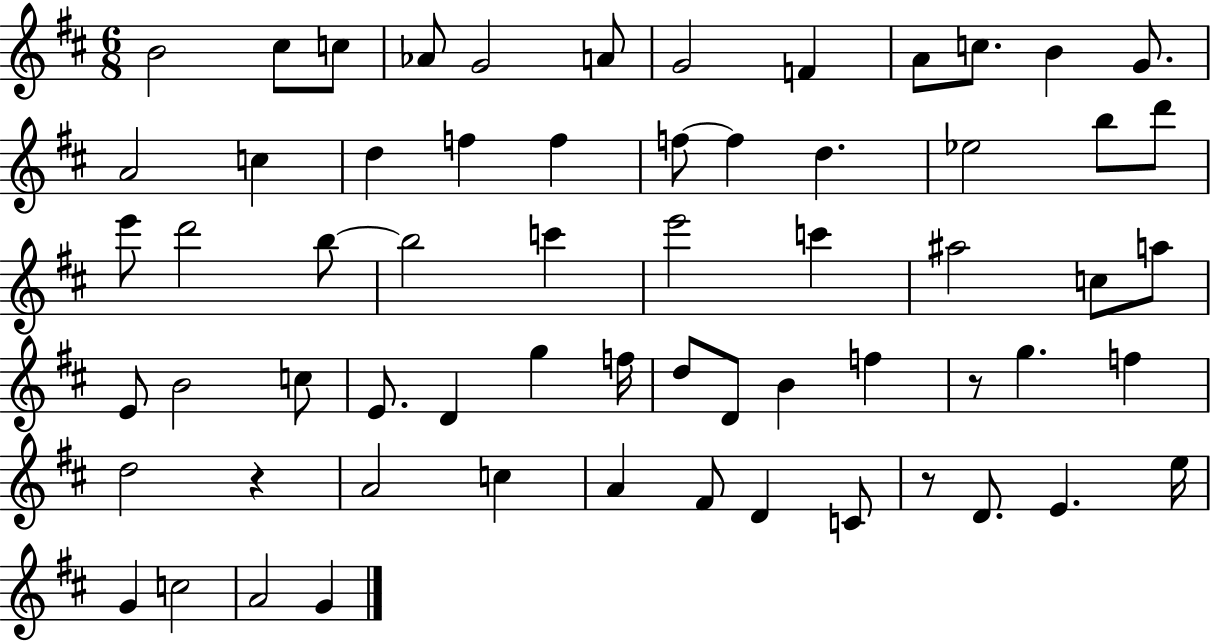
{
  \clef treble
  \numericTimeSignature
  \time 6/8
  \key d \major
  b'2 cis''8 c''8 | aes'8 g'2 a'8 | g'2 f'4 | a'8 c''8. b'4 g'8. | \break a'2 c''4 | d''4 f''4 f''4 | f''8~ f''4 d''4. | ees''2 b''8 d'''8 | \break e'''8 d'''2 b''8~ | b''2 c'''4 | e'''2 c'''4 | ais''2 c''8 a''8 | \break e'8 b'2 c''8 | e'8. d'4 g''4 f''16 | d''8 d'8 b'4 f''4 | r8 g''4. f''4 | \break d''2 r4 | a'2 c''4 | a'4 fis'8 d'4 c'8 | r8 d'8. e'4. e''16 | \break g'4 c''2 | a'2 g'4 | \bar "|."
}